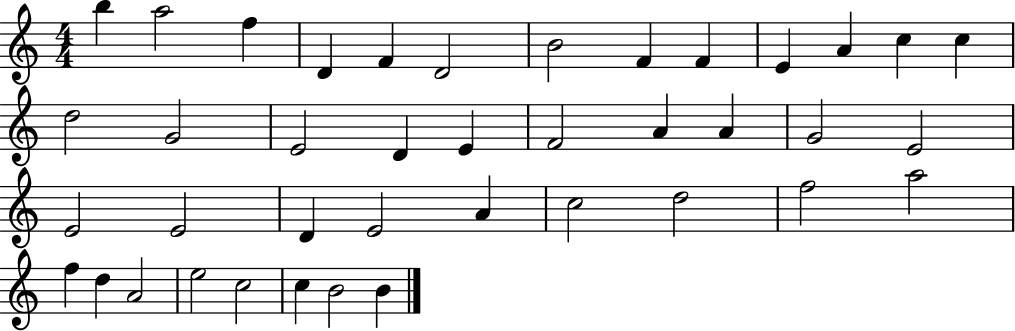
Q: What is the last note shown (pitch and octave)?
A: B4